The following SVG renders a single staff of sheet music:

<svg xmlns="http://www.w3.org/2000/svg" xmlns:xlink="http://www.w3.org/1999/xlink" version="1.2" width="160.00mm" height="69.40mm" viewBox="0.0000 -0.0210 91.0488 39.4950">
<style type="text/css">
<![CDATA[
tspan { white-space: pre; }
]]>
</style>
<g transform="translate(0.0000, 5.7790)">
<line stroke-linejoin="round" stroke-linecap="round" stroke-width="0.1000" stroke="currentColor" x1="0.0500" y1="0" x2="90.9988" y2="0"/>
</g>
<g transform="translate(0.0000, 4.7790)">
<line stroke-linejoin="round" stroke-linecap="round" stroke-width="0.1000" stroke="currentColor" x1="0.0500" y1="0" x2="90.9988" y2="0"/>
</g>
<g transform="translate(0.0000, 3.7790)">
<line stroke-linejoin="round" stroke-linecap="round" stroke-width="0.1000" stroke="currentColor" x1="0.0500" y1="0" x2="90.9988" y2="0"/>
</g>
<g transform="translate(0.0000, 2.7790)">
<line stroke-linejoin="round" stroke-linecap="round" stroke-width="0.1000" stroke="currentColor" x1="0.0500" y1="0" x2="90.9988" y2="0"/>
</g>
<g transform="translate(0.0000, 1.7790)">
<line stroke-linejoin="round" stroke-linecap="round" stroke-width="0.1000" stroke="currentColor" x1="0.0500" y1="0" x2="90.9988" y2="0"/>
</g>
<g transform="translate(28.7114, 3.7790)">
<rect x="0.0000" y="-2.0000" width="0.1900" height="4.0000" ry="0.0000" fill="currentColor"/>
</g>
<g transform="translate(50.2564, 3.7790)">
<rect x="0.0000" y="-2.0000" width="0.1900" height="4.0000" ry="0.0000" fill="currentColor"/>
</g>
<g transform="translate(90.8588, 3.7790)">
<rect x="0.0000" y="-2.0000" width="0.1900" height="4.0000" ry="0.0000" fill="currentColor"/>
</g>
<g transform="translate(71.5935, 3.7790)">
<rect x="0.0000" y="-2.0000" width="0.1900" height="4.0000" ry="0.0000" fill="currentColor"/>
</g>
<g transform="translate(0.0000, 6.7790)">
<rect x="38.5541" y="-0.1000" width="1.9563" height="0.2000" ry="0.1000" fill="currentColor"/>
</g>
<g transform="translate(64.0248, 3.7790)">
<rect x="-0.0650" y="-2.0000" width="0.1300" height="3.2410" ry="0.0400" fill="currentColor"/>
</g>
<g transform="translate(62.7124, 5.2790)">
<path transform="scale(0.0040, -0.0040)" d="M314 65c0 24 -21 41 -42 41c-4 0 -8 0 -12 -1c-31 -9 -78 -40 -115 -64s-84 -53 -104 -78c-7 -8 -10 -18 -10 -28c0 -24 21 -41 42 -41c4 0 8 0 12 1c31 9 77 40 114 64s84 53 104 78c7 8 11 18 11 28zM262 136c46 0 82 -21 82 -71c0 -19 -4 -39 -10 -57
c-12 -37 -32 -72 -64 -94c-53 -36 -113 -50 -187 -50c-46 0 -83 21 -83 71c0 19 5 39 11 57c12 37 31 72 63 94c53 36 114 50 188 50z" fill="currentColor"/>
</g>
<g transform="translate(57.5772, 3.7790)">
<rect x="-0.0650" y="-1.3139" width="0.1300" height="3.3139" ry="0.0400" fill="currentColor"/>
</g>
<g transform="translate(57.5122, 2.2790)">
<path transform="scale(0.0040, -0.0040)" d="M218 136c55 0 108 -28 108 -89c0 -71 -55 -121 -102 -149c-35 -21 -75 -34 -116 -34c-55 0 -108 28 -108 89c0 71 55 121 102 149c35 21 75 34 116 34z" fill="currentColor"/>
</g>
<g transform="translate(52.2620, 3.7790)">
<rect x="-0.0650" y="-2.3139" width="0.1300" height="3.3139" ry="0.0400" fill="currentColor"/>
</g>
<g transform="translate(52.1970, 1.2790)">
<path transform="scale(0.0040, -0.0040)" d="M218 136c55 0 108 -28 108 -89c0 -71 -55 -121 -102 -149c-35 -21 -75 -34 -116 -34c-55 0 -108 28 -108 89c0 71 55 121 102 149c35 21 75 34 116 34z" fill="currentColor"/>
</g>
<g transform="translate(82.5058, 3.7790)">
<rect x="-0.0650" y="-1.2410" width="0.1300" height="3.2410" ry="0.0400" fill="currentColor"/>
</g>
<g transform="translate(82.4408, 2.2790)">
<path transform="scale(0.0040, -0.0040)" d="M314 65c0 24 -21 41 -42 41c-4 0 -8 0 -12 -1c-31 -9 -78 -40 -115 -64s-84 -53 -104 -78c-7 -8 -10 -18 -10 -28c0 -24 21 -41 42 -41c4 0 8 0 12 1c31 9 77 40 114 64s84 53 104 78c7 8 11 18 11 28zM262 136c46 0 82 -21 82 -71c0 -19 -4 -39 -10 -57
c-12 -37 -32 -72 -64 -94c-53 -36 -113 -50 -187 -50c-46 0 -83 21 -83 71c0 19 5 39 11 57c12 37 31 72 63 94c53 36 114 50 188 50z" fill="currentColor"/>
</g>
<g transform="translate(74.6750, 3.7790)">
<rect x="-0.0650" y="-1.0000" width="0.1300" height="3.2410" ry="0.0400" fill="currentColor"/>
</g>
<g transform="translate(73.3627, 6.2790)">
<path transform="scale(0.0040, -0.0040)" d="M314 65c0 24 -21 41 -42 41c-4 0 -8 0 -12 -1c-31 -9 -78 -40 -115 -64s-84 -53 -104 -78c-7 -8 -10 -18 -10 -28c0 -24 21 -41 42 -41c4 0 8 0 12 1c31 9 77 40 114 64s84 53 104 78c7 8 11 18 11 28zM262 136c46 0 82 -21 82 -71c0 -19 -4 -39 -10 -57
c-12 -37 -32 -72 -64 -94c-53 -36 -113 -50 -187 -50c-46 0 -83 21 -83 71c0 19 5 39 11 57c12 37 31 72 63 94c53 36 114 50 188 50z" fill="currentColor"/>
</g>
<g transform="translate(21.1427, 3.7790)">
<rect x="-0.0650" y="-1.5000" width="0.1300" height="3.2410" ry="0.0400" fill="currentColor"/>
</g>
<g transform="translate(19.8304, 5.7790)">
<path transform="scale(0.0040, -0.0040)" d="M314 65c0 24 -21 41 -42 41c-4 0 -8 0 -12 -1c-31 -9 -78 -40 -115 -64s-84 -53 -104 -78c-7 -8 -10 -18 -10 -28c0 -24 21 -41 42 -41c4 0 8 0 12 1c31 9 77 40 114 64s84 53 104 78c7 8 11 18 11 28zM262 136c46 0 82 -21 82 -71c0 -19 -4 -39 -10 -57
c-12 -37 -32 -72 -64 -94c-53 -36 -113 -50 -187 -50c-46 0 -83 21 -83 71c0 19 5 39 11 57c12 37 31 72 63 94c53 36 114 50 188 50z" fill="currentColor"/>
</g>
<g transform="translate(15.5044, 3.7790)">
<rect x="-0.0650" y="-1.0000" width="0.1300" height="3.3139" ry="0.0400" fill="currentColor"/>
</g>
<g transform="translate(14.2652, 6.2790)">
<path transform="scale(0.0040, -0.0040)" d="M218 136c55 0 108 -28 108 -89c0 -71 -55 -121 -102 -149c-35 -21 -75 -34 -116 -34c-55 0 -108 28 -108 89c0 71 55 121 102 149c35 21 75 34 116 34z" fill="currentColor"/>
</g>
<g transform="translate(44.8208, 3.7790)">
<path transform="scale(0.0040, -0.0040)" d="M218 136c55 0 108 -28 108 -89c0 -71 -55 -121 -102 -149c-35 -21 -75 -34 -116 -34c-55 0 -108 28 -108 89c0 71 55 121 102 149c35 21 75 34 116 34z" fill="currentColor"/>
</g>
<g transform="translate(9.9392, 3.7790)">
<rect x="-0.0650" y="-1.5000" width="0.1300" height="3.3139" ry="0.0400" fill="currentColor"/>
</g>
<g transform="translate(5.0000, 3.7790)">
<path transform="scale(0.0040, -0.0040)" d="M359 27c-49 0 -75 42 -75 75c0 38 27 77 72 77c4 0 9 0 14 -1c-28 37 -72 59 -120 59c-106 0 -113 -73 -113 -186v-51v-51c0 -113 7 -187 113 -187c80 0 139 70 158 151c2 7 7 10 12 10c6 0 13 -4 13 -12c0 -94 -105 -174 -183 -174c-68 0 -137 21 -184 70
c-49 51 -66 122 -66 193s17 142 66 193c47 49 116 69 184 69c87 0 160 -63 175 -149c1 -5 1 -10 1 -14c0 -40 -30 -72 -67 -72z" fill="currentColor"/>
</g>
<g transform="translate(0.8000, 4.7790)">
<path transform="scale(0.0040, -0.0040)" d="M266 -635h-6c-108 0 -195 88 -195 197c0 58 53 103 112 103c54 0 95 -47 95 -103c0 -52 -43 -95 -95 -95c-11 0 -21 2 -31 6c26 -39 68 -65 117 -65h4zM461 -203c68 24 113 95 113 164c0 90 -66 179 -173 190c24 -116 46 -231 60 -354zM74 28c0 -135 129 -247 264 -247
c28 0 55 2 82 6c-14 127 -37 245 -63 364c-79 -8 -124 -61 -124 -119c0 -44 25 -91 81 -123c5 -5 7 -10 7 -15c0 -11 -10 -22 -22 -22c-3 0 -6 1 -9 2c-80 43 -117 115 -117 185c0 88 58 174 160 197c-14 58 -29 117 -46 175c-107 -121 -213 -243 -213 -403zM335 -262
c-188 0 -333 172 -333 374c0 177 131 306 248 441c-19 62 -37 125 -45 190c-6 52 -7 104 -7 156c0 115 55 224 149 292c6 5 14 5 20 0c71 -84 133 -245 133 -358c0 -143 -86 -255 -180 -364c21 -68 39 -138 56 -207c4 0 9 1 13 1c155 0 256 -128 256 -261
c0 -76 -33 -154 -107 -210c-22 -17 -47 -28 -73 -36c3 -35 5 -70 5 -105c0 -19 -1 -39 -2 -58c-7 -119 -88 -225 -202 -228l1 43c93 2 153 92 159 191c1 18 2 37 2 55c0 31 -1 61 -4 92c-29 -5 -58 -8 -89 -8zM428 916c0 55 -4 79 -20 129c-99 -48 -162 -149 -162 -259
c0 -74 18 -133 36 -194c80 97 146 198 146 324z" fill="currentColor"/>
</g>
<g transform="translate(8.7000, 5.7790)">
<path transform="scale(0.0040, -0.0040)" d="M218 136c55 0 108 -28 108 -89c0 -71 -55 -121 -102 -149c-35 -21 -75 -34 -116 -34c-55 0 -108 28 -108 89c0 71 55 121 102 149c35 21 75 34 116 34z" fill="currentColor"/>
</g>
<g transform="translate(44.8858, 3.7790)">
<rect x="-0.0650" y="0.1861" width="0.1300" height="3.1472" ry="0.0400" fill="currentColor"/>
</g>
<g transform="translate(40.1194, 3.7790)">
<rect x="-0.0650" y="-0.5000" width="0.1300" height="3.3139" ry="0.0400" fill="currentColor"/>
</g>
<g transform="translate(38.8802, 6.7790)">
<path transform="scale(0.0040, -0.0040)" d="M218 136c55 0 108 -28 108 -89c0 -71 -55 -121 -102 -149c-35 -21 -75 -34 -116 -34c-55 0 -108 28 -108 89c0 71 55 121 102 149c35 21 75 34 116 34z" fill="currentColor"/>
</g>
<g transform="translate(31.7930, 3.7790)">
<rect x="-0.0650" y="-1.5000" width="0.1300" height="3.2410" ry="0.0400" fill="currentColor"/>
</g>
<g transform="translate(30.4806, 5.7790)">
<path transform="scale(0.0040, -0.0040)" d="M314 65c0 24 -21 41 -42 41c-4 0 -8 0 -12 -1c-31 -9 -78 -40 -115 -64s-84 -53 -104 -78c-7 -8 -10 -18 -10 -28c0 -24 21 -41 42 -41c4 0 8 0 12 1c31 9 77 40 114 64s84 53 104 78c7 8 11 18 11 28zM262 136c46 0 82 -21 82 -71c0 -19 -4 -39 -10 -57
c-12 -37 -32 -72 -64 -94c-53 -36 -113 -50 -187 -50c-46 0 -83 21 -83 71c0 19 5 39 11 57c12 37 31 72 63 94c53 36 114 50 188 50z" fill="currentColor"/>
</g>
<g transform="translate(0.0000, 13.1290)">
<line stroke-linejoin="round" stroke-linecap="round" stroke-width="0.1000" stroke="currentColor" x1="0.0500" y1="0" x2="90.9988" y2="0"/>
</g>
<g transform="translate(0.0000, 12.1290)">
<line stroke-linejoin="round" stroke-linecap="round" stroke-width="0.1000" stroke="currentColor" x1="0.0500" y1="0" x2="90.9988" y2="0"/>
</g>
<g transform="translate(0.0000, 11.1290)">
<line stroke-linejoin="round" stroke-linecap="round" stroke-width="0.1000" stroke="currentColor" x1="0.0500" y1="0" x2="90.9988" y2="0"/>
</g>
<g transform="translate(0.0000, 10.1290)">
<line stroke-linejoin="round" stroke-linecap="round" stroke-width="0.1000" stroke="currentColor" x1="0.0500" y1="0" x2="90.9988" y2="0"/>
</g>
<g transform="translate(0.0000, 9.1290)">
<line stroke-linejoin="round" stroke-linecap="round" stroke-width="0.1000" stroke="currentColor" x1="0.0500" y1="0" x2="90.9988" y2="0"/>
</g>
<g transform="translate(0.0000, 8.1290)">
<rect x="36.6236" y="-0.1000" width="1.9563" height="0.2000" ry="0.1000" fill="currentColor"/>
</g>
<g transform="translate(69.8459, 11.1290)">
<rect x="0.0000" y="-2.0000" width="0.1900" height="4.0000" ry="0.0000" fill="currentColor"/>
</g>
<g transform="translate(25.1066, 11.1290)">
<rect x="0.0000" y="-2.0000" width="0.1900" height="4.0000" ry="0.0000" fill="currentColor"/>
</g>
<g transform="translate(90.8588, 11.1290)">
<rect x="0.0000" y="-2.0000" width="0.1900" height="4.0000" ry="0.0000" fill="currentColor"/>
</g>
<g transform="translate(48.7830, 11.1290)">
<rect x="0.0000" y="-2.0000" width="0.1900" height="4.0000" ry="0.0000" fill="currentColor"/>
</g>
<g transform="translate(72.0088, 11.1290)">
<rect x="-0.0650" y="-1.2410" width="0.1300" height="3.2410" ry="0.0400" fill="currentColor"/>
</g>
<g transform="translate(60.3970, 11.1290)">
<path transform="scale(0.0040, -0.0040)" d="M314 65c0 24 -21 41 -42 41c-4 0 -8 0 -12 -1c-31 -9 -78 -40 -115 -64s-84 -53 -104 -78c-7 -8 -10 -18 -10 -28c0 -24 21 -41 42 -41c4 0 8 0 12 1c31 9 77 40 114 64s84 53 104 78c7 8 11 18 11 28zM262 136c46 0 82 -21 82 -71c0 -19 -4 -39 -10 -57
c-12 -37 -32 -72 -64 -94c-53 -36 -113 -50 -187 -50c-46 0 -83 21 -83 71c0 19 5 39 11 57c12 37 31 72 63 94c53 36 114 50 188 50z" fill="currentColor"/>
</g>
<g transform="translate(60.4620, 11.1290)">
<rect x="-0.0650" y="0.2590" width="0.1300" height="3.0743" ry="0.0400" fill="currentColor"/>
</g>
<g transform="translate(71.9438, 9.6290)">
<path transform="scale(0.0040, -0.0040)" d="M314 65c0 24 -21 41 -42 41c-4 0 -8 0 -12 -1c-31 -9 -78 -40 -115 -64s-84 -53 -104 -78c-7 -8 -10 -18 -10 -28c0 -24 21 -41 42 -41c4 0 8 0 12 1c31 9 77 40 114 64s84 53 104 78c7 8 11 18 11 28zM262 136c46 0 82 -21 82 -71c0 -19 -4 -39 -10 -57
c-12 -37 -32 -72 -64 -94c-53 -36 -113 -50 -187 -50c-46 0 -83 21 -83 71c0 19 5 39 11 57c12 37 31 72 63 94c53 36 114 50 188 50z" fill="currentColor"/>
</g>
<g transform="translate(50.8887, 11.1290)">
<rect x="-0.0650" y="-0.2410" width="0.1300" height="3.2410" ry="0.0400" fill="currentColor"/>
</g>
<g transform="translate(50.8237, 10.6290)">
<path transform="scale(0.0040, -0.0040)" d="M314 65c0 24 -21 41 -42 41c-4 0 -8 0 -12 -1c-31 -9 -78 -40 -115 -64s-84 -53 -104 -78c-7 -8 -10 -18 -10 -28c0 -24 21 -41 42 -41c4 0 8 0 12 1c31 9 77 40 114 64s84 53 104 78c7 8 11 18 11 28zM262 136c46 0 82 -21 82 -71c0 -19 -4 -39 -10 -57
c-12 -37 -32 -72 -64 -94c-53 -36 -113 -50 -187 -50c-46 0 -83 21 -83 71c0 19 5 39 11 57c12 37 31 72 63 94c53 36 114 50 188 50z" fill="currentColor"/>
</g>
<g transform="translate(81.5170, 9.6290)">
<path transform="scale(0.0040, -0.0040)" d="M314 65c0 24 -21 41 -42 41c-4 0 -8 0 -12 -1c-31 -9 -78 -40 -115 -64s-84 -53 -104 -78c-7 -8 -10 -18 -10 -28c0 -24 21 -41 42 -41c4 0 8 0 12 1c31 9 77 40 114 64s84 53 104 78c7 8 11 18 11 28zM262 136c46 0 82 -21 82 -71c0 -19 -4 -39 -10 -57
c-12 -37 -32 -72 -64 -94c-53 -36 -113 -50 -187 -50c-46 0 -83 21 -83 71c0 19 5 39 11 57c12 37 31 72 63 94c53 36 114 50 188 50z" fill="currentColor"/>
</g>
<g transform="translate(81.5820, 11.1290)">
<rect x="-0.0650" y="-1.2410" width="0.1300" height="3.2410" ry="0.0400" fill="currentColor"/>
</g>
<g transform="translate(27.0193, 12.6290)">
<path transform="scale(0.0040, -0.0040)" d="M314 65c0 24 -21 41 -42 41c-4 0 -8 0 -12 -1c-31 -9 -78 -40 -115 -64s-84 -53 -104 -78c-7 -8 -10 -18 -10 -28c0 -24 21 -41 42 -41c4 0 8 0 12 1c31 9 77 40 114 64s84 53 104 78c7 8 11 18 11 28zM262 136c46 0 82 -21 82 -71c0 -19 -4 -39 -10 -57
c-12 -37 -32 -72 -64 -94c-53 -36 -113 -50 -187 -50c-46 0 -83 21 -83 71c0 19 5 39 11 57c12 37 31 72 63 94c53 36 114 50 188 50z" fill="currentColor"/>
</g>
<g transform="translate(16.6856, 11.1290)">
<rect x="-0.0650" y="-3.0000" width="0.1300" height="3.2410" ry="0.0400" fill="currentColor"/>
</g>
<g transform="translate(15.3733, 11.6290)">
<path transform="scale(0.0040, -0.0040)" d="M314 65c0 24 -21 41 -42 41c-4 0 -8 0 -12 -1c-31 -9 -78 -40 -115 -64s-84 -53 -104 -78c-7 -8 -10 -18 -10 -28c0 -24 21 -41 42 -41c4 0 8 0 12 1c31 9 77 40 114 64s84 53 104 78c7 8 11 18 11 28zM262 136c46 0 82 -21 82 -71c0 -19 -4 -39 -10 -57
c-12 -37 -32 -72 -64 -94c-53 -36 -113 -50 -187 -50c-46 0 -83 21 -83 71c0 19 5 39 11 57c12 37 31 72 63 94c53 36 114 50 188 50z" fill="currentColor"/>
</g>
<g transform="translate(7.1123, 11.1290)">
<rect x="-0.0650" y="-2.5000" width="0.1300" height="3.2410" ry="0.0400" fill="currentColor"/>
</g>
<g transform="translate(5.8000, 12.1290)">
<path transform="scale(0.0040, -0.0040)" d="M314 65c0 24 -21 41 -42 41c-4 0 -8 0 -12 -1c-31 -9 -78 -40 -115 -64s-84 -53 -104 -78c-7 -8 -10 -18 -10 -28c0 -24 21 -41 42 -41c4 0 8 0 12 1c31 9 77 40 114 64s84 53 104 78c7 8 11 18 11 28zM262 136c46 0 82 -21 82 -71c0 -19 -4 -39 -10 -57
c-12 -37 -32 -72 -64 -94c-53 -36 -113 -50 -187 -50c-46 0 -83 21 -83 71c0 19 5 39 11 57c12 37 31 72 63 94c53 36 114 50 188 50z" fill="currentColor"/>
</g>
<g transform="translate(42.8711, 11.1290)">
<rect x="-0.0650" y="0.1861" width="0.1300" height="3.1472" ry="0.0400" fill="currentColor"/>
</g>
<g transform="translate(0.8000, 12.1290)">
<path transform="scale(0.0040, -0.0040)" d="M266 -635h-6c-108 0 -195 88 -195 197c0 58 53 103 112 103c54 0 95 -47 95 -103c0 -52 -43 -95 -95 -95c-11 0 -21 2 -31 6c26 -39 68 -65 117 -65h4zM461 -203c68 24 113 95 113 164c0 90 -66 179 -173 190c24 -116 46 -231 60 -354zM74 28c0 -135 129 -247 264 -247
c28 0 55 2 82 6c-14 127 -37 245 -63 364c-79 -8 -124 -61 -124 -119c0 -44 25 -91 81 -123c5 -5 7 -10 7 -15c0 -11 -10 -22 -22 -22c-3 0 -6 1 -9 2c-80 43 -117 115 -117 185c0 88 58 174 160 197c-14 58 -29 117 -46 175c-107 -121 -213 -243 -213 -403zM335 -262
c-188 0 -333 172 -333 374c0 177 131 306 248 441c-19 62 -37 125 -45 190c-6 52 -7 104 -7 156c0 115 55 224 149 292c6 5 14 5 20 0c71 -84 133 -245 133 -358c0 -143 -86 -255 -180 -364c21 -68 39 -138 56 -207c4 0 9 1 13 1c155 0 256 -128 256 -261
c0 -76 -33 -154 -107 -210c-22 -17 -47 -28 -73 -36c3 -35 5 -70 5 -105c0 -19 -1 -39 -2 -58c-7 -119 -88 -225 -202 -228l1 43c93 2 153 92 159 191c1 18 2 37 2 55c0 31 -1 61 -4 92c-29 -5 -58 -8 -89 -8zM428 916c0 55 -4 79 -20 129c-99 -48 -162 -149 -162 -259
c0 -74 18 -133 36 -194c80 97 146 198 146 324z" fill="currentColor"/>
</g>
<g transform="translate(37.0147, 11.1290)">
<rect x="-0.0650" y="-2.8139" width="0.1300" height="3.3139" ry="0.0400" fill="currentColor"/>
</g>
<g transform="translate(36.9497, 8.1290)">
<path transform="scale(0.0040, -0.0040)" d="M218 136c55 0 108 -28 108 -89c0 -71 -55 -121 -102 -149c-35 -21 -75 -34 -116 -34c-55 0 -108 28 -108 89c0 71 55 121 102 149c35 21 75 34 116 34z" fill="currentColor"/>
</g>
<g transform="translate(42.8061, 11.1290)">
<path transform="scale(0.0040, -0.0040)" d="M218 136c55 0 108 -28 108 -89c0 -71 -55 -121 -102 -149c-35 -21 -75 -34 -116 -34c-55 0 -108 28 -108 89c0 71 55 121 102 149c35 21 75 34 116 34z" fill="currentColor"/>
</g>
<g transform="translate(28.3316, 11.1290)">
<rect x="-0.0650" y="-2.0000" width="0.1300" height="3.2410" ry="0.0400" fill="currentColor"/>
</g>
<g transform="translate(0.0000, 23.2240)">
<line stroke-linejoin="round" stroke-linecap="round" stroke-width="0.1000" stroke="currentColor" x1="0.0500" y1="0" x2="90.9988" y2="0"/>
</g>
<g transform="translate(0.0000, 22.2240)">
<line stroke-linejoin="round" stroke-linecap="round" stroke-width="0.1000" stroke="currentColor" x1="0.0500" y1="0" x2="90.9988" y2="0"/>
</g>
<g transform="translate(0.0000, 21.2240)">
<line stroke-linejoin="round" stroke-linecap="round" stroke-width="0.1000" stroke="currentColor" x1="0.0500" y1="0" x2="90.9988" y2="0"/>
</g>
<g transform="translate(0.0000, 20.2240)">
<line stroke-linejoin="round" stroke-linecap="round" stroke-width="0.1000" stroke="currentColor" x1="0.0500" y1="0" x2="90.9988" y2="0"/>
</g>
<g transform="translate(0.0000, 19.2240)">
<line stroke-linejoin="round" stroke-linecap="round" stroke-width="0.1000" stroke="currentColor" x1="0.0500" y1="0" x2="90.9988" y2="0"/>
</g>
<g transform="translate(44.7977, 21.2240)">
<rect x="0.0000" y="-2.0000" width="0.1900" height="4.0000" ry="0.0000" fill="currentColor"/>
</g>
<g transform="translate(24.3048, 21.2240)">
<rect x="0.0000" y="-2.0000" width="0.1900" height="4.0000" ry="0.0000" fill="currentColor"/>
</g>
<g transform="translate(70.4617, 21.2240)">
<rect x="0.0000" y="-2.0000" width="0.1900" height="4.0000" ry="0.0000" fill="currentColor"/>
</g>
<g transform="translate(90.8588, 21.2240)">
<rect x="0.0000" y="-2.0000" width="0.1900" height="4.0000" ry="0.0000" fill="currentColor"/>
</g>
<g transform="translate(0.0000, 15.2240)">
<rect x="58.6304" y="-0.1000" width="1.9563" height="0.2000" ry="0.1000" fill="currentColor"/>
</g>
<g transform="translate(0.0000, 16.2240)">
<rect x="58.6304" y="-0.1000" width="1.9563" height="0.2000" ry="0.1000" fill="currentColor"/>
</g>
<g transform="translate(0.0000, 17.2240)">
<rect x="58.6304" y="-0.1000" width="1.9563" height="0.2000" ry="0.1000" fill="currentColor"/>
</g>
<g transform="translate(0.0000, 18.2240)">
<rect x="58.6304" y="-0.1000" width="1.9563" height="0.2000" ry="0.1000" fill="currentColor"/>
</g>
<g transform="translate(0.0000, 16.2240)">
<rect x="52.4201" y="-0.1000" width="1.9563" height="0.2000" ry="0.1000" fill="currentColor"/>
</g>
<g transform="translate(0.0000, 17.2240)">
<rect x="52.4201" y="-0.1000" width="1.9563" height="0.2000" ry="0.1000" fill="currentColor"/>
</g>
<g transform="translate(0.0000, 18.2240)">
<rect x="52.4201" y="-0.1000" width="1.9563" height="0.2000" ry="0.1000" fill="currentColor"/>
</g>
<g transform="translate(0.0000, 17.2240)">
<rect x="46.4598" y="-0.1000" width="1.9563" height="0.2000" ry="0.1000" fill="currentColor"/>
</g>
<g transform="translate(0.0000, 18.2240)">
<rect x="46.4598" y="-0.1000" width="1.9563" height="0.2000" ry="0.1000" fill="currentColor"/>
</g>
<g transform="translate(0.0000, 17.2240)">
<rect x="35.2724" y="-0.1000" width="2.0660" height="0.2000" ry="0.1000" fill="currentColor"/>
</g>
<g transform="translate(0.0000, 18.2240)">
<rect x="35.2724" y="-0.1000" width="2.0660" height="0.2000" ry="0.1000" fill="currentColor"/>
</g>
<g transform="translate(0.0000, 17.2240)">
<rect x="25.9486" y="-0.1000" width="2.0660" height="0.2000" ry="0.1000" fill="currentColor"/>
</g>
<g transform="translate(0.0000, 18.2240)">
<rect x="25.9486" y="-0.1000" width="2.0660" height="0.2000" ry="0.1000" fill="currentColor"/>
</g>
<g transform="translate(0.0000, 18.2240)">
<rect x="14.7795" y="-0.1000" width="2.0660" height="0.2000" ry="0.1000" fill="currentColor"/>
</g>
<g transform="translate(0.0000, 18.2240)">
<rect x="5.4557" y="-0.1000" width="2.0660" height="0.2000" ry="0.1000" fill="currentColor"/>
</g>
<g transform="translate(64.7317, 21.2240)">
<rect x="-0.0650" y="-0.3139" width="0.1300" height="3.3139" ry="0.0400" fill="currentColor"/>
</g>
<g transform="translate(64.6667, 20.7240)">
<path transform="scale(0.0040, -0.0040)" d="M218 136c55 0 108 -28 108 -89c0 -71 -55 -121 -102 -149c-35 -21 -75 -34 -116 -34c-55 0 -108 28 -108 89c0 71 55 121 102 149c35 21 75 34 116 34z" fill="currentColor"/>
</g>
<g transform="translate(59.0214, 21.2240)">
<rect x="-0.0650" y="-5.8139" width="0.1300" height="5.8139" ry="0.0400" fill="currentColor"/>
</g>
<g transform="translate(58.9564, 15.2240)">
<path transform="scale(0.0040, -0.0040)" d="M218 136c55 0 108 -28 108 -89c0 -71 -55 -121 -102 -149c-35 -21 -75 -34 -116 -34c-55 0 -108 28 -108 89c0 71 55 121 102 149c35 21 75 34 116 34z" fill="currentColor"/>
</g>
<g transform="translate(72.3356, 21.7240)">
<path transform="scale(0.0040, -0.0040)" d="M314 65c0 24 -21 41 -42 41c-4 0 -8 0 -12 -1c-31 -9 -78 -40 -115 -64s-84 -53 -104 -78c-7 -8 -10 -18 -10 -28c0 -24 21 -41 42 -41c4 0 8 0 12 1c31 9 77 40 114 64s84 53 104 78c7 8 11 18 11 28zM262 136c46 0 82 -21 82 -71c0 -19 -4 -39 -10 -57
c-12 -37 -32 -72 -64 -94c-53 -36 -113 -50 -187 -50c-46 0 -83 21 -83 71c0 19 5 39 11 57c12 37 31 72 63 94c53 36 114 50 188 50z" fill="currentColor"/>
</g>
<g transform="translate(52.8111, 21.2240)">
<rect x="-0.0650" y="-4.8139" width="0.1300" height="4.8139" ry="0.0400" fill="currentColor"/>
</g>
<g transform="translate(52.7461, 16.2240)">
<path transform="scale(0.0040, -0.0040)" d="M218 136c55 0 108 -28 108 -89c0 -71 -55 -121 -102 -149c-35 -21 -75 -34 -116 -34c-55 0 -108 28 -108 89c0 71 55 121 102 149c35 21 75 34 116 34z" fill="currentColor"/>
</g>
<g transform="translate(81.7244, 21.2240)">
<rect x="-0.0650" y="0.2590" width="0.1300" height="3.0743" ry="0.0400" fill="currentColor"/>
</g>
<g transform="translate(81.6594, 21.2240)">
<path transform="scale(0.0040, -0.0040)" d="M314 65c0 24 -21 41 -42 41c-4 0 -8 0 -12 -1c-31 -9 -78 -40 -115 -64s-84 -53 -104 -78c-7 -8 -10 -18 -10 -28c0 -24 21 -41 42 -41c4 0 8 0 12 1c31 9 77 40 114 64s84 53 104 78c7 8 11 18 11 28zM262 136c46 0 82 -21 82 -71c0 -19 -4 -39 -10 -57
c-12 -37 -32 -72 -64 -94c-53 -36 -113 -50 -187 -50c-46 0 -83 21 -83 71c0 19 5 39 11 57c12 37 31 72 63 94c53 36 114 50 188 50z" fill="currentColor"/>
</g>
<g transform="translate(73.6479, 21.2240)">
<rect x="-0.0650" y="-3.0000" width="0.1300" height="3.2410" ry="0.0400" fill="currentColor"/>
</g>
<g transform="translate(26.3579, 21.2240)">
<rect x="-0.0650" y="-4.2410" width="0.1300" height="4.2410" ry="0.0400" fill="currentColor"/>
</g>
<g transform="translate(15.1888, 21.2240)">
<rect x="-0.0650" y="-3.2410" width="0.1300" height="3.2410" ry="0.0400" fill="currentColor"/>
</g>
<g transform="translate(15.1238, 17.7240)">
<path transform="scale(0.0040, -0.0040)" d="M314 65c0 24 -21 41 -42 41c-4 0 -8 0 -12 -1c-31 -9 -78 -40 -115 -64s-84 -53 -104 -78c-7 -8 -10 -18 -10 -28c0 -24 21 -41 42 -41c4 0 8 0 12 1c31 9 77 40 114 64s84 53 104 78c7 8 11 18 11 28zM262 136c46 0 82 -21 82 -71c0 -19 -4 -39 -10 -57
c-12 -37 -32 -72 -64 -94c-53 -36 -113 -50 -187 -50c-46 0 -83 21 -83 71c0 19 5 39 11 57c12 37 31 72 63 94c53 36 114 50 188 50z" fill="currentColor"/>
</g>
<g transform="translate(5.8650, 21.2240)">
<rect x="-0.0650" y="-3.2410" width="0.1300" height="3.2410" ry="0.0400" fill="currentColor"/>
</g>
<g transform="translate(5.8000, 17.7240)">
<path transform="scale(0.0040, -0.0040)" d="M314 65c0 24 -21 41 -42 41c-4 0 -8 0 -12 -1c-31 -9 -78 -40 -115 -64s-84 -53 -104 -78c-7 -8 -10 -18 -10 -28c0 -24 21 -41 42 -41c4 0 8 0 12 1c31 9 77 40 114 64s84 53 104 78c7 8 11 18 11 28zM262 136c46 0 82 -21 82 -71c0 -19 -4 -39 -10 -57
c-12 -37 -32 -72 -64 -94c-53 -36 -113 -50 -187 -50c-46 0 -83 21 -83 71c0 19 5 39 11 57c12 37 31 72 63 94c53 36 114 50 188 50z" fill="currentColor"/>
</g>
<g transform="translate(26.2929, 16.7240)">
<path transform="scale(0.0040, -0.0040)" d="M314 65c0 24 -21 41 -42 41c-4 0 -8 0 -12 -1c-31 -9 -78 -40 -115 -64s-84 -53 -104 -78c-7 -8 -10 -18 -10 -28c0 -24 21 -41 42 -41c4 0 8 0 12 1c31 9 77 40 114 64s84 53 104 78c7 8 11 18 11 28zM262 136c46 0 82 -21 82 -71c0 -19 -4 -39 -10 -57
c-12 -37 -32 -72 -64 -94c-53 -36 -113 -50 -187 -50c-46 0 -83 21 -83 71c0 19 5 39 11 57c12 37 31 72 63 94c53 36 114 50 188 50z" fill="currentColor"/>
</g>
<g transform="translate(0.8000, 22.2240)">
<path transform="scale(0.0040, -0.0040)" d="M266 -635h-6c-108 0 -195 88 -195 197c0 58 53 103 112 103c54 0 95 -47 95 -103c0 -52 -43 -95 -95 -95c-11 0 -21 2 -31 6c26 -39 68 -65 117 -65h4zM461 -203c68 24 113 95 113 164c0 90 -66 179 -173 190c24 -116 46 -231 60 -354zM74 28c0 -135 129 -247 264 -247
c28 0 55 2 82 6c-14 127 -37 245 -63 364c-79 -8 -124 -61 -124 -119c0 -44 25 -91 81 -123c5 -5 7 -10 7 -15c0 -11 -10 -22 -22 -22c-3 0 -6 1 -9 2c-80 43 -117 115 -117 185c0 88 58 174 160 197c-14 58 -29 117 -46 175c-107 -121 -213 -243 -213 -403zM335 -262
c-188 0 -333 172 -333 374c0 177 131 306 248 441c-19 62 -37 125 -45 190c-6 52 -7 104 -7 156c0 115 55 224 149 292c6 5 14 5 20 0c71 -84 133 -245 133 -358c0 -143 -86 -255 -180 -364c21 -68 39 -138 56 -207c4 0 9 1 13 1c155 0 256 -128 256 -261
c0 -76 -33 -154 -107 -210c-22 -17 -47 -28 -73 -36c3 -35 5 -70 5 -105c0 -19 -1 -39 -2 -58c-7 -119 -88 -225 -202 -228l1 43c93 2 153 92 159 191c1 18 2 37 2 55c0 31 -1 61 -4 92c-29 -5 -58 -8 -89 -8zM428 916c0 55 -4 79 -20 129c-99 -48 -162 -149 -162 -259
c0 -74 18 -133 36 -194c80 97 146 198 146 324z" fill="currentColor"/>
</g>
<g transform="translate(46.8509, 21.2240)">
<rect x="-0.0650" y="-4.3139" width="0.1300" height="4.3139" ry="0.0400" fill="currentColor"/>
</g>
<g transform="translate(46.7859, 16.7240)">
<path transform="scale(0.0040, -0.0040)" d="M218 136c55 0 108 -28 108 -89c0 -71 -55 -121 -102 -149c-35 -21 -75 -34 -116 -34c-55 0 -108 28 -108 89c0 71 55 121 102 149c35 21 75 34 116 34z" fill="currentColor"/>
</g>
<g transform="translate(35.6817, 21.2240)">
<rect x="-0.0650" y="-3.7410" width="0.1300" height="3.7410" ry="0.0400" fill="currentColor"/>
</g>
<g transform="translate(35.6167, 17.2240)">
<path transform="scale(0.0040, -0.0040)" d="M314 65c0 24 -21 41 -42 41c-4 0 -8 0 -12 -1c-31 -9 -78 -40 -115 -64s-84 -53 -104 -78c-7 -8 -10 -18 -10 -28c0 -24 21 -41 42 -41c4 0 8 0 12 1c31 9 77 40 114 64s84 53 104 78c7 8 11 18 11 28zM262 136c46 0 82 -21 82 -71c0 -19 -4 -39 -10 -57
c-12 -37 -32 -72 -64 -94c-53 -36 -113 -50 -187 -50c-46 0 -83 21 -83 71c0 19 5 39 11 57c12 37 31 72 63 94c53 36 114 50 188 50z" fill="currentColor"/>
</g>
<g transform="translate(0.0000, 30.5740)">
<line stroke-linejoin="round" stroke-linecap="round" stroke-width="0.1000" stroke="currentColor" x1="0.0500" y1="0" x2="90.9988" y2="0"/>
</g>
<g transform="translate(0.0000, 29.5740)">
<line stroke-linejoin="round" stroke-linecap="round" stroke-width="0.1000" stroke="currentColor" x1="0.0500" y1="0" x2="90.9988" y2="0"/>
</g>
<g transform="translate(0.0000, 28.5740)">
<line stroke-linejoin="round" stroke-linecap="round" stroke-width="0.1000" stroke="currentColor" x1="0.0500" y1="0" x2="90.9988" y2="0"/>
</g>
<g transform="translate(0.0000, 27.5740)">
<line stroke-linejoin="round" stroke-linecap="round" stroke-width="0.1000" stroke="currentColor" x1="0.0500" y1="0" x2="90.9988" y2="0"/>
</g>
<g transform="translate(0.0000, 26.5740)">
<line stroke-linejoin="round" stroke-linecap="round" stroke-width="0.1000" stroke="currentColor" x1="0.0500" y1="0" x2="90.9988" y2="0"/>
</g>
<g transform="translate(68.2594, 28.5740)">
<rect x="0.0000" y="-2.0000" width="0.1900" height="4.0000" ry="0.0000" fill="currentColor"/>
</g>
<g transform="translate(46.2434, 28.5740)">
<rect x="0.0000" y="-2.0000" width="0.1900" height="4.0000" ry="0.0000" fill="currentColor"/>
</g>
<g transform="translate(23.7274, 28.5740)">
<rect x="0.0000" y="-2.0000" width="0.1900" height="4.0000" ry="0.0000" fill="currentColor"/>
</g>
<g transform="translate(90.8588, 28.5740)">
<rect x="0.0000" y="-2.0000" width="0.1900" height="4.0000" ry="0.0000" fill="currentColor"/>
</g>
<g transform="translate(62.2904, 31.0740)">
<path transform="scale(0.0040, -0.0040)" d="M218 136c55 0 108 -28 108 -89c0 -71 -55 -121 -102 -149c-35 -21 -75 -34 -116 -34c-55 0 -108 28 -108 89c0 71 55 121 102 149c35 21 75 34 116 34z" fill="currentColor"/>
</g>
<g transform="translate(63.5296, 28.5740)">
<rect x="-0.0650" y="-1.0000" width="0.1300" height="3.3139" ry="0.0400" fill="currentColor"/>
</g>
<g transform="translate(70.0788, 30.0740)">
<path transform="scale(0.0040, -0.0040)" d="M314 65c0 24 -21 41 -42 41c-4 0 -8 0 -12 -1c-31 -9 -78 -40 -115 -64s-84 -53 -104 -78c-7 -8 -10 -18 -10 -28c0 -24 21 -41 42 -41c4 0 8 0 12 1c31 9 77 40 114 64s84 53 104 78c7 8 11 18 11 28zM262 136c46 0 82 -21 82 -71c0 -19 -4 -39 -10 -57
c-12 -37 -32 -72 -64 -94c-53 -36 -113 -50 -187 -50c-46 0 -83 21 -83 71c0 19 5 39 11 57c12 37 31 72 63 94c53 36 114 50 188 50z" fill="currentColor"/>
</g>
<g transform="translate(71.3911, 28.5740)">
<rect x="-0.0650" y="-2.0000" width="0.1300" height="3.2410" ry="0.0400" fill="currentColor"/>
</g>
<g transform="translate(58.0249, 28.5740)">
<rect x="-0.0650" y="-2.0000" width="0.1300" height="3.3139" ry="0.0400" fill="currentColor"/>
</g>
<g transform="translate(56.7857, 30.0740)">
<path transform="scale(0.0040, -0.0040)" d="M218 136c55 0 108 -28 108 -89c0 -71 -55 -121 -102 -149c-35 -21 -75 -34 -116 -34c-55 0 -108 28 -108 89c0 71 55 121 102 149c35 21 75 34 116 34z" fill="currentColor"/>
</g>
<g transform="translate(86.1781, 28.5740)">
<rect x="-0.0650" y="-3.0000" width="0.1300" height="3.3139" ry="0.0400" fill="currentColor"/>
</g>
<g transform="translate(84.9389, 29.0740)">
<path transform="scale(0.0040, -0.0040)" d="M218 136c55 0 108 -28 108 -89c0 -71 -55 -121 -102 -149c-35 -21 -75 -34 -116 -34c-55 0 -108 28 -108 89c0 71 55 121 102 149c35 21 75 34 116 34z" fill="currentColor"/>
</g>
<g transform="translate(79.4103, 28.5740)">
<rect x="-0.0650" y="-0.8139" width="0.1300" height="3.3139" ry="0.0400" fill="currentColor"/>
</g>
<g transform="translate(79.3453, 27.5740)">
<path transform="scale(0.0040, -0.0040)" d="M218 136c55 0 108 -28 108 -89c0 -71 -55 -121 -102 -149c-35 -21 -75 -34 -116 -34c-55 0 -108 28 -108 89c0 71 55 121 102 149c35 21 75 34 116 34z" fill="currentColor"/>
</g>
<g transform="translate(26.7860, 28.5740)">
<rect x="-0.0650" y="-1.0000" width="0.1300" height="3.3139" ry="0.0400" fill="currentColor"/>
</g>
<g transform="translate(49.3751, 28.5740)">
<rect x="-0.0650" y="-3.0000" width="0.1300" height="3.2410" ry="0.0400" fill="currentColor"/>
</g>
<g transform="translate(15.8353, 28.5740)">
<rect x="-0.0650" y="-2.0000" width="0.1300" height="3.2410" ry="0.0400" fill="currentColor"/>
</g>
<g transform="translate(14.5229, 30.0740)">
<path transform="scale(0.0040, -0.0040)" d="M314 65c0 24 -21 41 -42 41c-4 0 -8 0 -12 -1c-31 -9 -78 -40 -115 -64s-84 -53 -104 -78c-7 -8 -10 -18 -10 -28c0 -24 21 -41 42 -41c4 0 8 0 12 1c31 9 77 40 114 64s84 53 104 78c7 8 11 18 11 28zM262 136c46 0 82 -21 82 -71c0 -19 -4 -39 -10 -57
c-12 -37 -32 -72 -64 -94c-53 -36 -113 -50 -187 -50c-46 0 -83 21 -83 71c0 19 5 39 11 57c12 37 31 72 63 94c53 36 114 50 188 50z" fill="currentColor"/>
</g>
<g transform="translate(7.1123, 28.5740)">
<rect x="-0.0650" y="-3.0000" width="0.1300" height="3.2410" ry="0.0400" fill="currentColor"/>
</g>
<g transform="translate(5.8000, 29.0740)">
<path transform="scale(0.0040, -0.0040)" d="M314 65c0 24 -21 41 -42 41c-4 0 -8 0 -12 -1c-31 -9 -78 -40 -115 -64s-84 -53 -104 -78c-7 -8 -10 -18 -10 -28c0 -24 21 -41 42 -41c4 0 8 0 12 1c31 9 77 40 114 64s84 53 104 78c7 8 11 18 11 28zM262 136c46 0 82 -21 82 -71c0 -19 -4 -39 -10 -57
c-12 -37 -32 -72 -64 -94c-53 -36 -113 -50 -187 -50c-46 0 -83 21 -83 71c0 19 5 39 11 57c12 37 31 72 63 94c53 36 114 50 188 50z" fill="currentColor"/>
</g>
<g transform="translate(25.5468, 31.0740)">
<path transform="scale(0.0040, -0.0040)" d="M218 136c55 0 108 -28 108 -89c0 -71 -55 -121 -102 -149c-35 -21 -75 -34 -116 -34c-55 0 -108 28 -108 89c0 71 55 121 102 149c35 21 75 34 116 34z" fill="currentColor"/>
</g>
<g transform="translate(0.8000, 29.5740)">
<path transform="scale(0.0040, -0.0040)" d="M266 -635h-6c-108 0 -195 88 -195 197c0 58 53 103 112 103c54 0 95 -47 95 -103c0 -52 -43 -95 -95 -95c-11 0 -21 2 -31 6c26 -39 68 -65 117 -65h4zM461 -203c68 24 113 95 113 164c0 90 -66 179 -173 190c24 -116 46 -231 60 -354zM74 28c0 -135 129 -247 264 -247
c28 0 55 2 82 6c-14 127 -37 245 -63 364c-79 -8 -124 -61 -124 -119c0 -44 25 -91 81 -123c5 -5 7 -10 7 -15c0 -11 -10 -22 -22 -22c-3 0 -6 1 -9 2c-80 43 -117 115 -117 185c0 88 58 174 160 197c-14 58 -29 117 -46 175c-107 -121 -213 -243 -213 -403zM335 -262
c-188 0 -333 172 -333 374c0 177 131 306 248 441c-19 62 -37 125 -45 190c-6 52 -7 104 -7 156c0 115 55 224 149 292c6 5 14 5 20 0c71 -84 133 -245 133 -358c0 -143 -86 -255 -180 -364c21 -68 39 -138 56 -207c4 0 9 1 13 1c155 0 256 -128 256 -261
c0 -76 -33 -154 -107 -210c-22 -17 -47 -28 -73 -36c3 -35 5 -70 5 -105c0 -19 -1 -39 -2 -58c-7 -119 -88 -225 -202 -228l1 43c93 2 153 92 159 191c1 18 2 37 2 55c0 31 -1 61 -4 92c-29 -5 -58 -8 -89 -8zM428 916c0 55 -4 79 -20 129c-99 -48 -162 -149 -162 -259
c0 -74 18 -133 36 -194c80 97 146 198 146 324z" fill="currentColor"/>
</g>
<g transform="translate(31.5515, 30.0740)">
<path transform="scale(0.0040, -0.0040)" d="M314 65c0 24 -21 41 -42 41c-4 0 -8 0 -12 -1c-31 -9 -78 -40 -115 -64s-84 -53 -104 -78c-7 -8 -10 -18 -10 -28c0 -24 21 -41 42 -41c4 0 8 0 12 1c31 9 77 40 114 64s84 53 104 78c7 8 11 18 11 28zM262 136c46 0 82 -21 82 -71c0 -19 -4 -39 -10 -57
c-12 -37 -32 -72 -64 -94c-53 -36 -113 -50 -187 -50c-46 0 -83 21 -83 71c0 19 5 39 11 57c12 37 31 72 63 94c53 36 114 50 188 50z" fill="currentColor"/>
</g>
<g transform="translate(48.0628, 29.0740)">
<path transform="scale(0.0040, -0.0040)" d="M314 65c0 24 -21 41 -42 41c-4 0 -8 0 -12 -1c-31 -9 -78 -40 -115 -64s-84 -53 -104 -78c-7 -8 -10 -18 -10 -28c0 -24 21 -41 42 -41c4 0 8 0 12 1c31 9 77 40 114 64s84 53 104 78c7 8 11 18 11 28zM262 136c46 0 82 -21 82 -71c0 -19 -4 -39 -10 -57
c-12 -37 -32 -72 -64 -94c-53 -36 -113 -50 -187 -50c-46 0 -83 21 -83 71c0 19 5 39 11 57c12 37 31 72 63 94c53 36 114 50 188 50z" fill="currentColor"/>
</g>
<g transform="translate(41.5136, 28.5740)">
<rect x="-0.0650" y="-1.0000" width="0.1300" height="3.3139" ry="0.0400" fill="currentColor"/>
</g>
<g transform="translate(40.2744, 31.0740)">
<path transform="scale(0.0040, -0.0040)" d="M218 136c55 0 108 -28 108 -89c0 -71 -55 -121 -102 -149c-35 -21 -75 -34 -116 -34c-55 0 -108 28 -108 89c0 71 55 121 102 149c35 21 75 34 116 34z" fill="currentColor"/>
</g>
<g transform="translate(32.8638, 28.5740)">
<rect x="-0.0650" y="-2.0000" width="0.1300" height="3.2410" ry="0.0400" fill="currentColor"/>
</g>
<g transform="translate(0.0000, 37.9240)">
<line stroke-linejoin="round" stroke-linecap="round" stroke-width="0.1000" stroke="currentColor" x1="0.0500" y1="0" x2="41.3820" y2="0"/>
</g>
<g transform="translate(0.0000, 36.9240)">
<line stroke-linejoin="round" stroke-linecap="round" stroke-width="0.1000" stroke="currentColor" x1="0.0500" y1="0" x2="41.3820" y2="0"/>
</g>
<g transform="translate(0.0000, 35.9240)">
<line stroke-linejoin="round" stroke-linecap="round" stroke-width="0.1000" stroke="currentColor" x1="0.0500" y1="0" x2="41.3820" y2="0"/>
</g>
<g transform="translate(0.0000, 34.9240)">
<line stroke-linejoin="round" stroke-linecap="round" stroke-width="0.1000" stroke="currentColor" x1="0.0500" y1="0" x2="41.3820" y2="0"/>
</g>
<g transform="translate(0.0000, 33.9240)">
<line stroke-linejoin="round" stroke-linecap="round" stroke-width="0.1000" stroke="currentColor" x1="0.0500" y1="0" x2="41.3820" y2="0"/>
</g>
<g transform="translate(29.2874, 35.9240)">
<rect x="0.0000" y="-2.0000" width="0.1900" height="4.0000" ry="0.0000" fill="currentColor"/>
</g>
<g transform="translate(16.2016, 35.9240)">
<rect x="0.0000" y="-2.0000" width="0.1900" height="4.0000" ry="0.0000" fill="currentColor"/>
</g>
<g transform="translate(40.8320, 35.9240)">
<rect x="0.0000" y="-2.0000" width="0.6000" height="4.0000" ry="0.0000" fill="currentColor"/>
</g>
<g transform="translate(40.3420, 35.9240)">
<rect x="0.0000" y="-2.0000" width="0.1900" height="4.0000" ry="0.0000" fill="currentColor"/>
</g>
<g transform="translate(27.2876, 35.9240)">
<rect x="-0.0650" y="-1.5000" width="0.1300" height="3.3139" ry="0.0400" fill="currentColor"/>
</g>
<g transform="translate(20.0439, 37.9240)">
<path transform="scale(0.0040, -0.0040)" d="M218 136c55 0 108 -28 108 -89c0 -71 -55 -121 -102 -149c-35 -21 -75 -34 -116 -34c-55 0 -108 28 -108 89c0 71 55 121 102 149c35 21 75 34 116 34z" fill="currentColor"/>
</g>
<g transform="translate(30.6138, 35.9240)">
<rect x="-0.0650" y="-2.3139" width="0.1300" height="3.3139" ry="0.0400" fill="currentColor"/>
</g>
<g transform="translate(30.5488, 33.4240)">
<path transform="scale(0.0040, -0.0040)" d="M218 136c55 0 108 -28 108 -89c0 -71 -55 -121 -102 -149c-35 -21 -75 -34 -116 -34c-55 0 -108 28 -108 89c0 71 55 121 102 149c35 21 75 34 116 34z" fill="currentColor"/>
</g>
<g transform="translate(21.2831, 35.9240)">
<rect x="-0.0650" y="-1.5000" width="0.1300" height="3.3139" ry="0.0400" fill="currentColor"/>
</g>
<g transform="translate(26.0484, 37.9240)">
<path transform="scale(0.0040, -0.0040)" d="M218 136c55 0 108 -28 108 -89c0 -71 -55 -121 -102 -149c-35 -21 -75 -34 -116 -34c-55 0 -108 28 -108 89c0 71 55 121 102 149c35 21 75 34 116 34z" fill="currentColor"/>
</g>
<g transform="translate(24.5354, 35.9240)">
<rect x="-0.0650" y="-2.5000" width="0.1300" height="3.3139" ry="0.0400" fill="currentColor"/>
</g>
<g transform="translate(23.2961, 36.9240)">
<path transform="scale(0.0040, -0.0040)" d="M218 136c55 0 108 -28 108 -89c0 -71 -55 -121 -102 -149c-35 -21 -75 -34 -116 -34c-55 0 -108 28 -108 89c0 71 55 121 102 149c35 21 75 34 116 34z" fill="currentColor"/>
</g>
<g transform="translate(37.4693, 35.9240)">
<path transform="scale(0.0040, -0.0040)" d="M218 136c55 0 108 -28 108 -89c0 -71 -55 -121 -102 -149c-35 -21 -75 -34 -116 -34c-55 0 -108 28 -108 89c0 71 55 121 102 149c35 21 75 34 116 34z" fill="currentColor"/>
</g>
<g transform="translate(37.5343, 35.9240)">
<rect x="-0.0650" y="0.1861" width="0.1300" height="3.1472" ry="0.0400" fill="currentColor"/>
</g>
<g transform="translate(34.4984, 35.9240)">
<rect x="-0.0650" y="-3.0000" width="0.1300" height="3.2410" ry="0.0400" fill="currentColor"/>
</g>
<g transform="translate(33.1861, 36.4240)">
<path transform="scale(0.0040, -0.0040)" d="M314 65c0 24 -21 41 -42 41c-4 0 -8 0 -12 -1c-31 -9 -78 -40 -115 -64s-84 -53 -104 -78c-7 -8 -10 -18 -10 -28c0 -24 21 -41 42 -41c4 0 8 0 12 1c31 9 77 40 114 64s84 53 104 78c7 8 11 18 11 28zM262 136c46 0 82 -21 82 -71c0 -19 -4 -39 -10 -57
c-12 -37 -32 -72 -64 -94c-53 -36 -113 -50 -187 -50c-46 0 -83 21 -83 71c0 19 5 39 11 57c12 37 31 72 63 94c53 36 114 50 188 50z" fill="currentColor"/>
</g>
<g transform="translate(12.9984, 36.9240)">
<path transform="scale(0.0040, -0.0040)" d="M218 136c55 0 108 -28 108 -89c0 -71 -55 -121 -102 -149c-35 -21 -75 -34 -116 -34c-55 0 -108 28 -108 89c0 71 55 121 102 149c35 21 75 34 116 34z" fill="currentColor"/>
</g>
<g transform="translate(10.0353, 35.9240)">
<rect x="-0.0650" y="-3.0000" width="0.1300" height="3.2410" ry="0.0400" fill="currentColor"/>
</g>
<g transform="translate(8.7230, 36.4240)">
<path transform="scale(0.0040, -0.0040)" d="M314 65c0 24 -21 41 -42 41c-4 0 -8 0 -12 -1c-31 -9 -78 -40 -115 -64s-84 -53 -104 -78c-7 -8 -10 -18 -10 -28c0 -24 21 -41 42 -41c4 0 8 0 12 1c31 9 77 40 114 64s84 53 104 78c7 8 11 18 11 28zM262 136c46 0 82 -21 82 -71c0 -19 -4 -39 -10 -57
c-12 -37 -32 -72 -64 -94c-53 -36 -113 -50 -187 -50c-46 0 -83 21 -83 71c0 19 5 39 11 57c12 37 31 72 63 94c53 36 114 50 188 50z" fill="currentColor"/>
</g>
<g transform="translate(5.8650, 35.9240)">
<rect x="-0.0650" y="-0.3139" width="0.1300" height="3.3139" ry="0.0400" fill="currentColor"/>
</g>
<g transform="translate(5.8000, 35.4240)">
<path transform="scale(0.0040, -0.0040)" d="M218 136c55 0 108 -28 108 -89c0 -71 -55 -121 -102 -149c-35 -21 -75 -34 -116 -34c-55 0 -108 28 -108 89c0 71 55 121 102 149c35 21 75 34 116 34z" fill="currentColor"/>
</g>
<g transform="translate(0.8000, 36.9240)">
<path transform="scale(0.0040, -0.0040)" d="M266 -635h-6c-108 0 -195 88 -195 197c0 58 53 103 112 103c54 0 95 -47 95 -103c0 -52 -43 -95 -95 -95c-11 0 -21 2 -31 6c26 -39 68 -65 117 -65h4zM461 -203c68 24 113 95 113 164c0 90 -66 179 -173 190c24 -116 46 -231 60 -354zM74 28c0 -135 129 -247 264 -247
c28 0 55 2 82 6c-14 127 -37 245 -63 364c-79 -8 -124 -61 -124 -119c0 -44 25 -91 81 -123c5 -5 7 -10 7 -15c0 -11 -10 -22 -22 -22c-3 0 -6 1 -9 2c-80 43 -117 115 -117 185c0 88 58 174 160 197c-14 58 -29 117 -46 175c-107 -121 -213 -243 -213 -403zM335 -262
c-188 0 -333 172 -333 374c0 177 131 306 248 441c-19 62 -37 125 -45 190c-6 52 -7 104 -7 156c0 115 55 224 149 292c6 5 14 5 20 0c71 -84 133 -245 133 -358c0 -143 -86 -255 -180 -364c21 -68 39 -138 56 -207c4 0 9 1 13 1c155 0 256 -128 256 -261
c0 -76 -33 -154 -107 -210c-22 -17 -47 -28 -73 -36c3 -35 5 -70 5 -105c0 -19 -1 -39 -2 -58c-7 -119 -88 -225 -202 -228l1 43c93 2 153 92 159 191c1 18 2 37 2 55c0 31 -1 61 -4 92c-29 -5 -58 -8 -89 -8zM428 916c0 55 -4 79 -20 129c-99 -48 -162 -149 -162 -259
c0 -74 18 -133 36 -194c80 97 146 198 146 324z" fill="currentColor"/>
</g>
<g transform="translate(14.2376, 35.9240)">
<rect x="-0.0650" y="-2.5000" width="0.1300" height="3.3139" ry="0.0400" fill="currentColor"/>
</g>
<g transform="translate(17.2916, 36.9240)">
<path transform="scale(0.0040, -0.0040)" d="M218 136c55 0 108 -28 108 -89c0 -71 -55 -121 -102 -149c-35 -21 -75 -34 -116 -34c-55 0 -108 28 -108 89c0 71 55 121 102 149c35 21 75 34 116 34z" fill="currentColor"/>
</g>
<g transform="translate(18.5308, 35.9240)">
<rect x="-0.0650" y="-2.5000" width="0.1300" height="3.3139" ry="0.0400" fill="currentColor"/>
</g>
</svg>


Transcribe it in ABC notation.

X:1
T:
M:C
L:1/8
K:C
E2 D2 E4 | E4 C2 B2 | g2 e2 F4 | D4 e4 |
G4 A4 | F4 a2 B2 | c4 B4 | e4 e4 |
b4 b4 | d'4 c'4 | d'2 e'2 g'2 c2 | A4 B4 |
A4 F4 | D2 F4 D2 | A4 F2 D2 | F4 d2 A2 |
c2 A4 G2 | G2 E2 G2 E2 | g2 A4 B2 |]